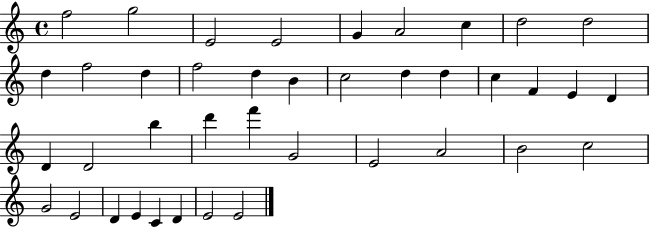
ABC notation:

X:1
T:
M:C
L:1/8
K:C
f4 g4 | E4 E4 | G2 A4 c2 | d4 d4 |
d2 f4 d2 | f4 d2 B2 | c4 d2 d2 | c2 F2 E2 D2 |
D2 D4 b2 | d'2 f'2 G4 | E4 A4 | B4 c4 |
G4 E4 | D2 E2 C2 D2 | E4 E4 |]